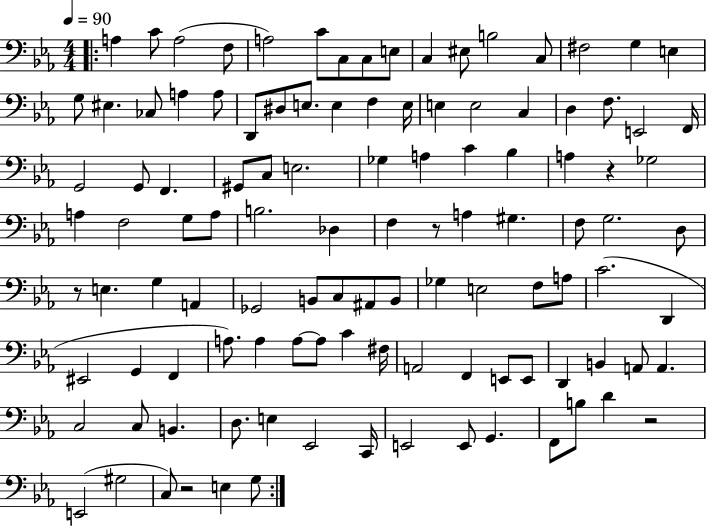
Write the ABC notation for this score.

X:1
T:
M:4/4
L:1/8
Q:1/4=90
K:Eb clef=bass
|: =A,2 C (=A,4 F, | =A,4) C C, C, =E, | C,2 ^E, =B,4 C, | ^F,4 G,2 =E,2 |
G, ^E,3 _C, =A,2 =A, | D,, ^D, =E,3/2 =E,2 F,2 =E,/2 | =E,2 =E,4 C,2 | D,2 F,3/2 =E,,4 F,,/2 |
G,,4 G,, F,,3 | ^G,, C, =E,6 | _G,2 =A,2 C2 B,2 | =A,2 z2 _G,4 |
=A,2 F,4 G, =A, | =B,6 _D,2 | F,2 z =A,2 ^G,3 | F, G,6 D, |
z =E,3 G,2 =A,,2 | _G,,4 =B,, C, ^A,, =B,, | _G,2 =E,4 F, =A, | (C6 D,,2 |
^E,,4 G,,2 F,,2 | =A,3/2) =A,2 =A,- =A, C2 ^F,/2 | =A,,4 F,,2 =E,, =E,, | D,,2 =B,,2 =A,, =A,,3 |
C,4 C, =B,,3 | D,3/2 =E,2 _E,,4 C,,/2 | =E,,4 =E,, G,,3 | F,, =B, D2 z4 |
(=E,,4 ^G,4 | C,) z4 =E,2 G, :|